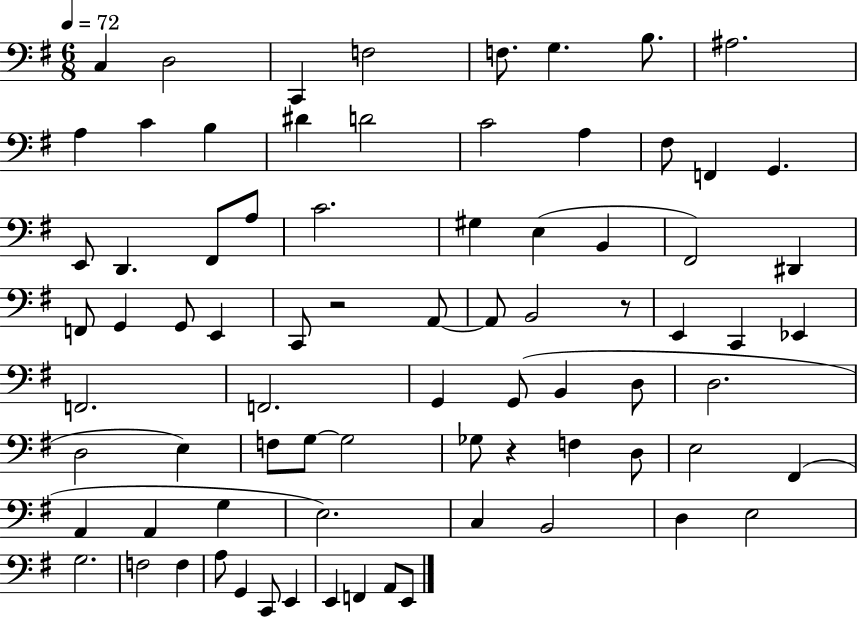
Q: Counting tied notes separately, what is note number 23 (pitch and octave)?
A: C4